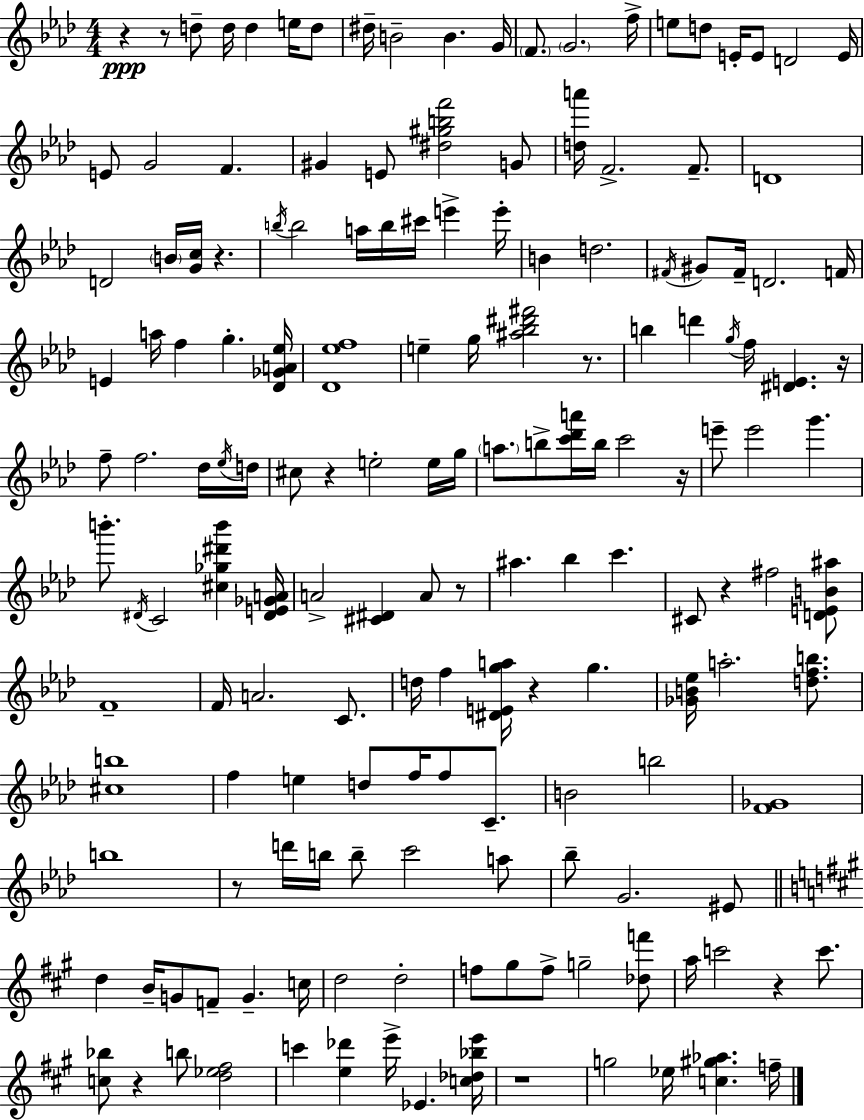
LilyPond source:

{
  \clef treble
  \numericTimeSignature
  \time 4/4
  \key aes \major
  r4\ppp r8 d''8-- d''16 d''4 e''16 d''8 | dis''16-- b'2-- b'4. g'16 | \parenthesize f'8. \parenthesize g'2. f''16-> | e''8 d''8 e'16-. e'8 d'2 e'16 | \break e'8 g'2 f'4. | gis'4 e'8 <dis'' gis'' b'' f'''>2 g'8 | <d'' a'''>16 f'2.-> f'8.-- | d'1 | \break d'2 \parenthesize b'16 <g' c''>16 r4. | \acciaccatura { b''16 } b''2 a''16 b''16 cis'''16 e'''4-> e'''16-. | b'4 d''2. | \acciaccatura { fis'16 } gis'8 fis'16-- d'2. f'16 | \break e'4 a''16 f''4 g''4.-. <des' ges' a' ees''>16 | <des' ees'' f''>1 | e''4-- g''16 <ais'' bes'' dis''' fis'''>2 r8. | b''4 d'''4 \acciaccatura { g''16 } f''16 <dis' e'>4. r16 | \break f''8-- f''2. des''16 \acciaccatura { ees''16 } d''16 | cis''8 r4 e''2-. e''16 g''16 | \parenthesize a''8. b''8-> <c''' des''' a'''>16 b''16 c'''2 r16 | e'''8-- e'''2 g'''4. | \break b'''8.-. \acciaccatura { dis'16 } c'2 <cis'' ges'' dis''' b'''>4 <dis' e' ges' a'>16 | a'2-> <cis' dis'>4 a'8 r8 | ais''4. bes''4 c'''4. | cis'8 r4 fis''2 <d' e' b' ais''>8 | \break f'1-- | f'16 a'2. c'8. | d''16 f''4 <dis' e' g'' a''>16 r4 g''4. | <ges' b' ees''>16 a''2.-. <d'' f'' b''>8. | \break <cis'' b''>1 | f''4 e''4 d''8 f''16 f''8 c'8.-- | b'2 b''2 | <f' ges'>1 | \break b''1 | r8 d'''16 b''16 b''8-- c'''2 a''8 | bes''8-- g'2. eis'8 | \bar "||" \break \key a \major d''4 b'16-- g'8 f'8-- g'4.-- c''16 | d''2 d''2-. | f''8 gis''8 f''8-> g''2-- <des'' f'''>8 | a''16 c'''2 r4 c'''8. | \break <c'' bes''>8 r4 b''8 <d'' ees'' fis''>2 | c'''4 <e'' des'''>4 e'''16-> ees'4. <c'' des'' bes'' e'''>16 | r1 | g''2 ees''16 <c'' gis'' aes''>4. f''16-- | \break \bar "|."
}